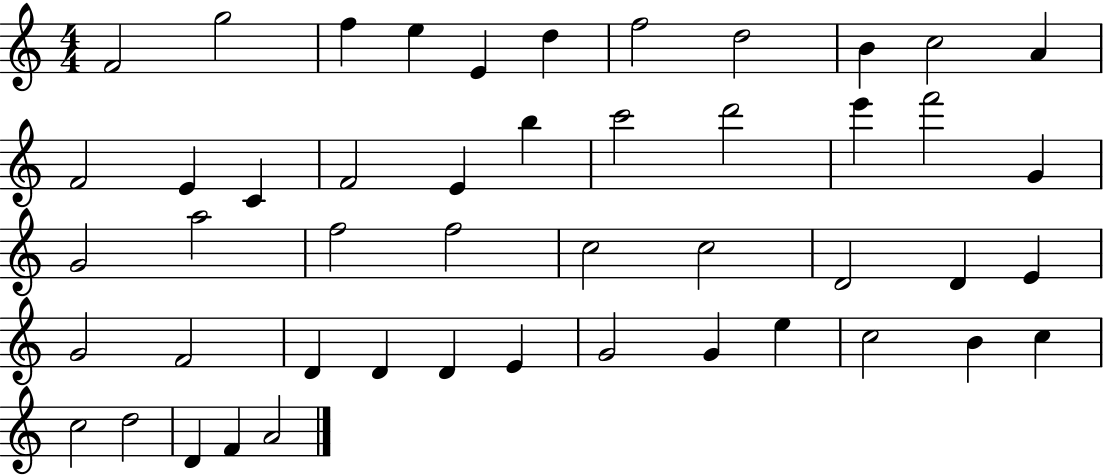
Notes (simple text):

F4/h G5/h F5/q E5/q E4/q D5/q F5/h D5/h B4/q C5/h A4/q F4/h E4/q C4/q F4/h E4/q B5/q C6/h D6/h E6/q F6/h G4/q G4/h A5/h F5/h F5/h C5/h C5/h D4/h D4/q E4/q G4/h F4/h D4/q D4/q D4/q E4/q G4/h G4/q E5/q C5/h B4/q C5/q C5/h D5/h D4/q F4/q A4/h